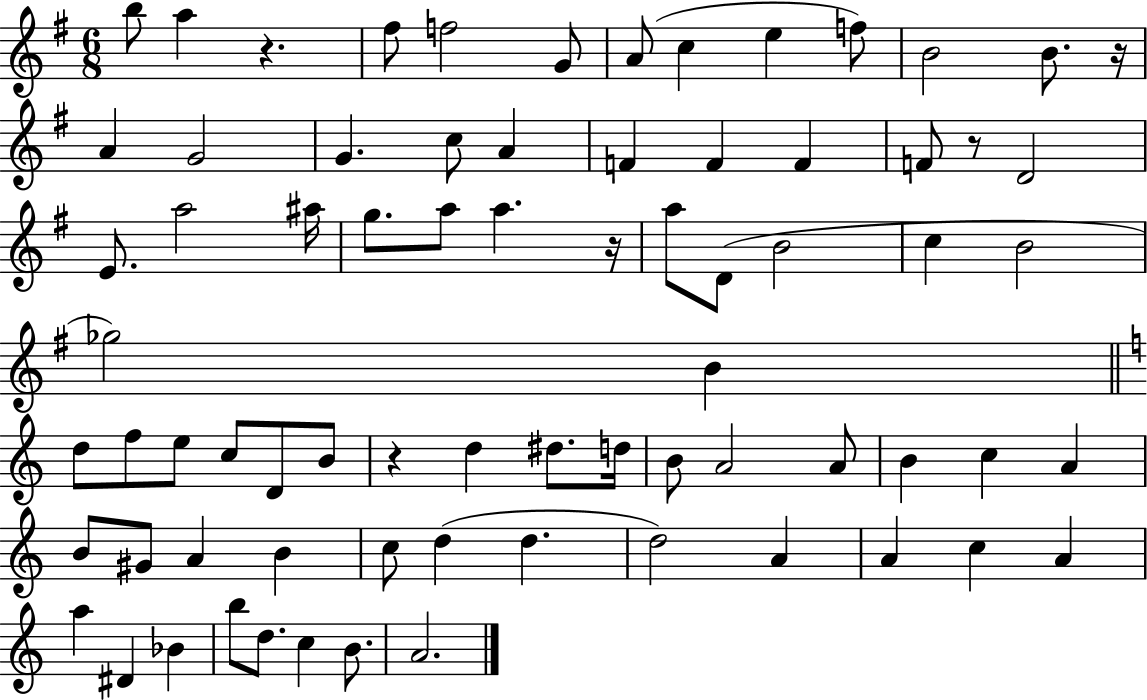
{
  \clef treble
  \numericTimeSignature
  \time 6/8
  \key g \major
  b''8 a''4 r4. | fis''8 f''2 g'8 | a'8( c''4 e''4 f''8) | b'2 b'8. r16 | \break a'4 g'2 | g'4. c''8 a'4 | f'4 f'4 f'4 | f'8 r8 d'2 | \break e'8. a''2 ais''16 | g''8. a''8 a''4. r16 | a''8 d'8( b'2 | c''4 b'2 | \break ges''2) b'4 | \bar "||" \break \key a \minor d''8 f''8 e''8 c''8 d'8 b'8 | r4 d''4 dis''8. d''16 | b'8 a'2 a'8 | b'4 c''4 a'4 | \break b'8 gis'8 a'4 b'4 | c''8 d''4( d''4. | d''2) a'4 | a'4 c''4 a'4 | \break a''4 dis'4 bes'4 | b''8 d''8. c''4 b'8. | a'2. | \bar "|."
}